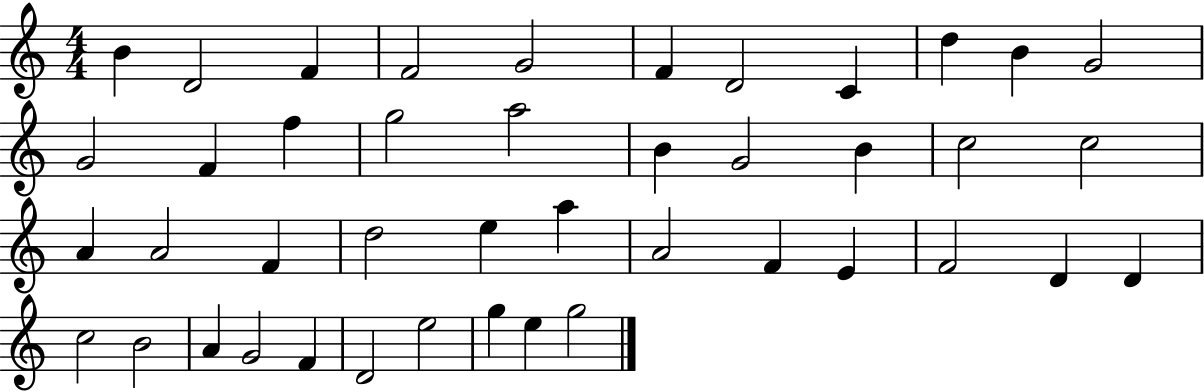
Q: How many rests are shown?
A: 0